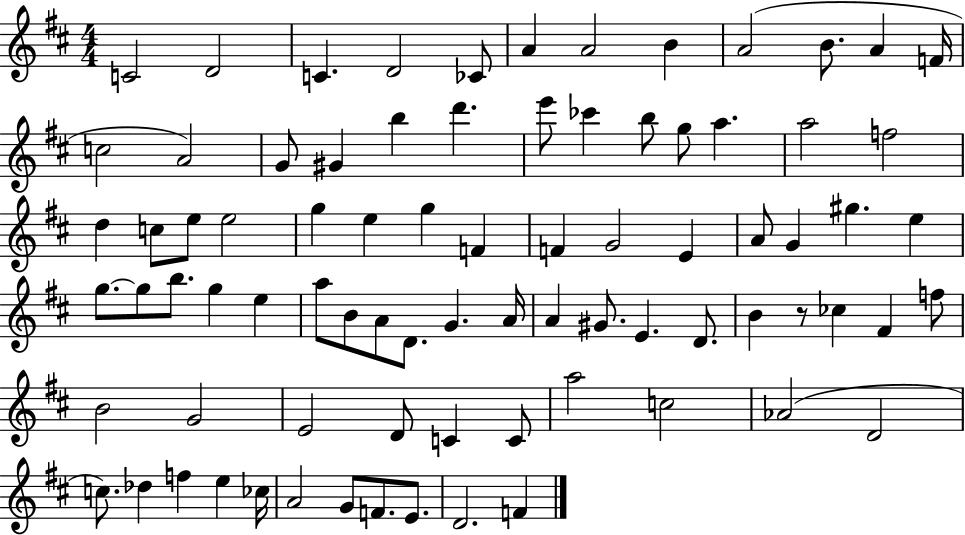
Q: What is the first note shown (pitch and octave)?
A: C4